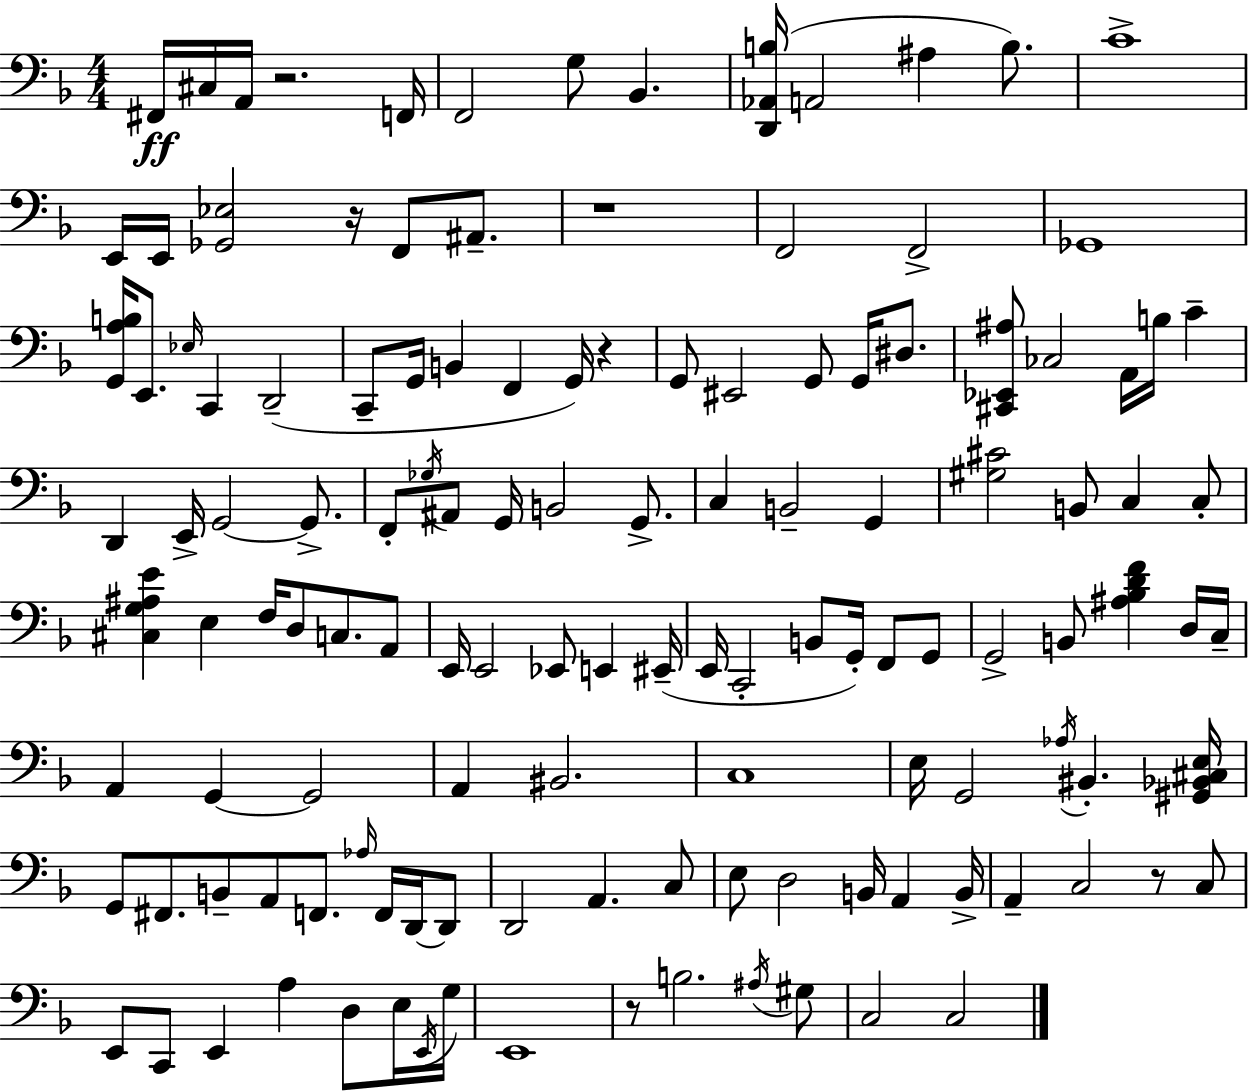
{
  \clef bass
  \numericTimeSignature
  \time 4/4
  \key d \minor
  fis,16\ff cis16 a,16 r2. f,16 | f,2 g8 bes,4. | <d, aes, b>16( a,2 ais4 b8.) | c'1-> | \break e,16 e,16 <ges, ees>2 r16 f,8 ais,8.-- | r1 | f,2 f,2-> | ges,1 | \break <g, a b>16 e,8. \grace { ees16 } c,4 d,2--( | c,8-- g,16 b,4 f,4 g,16) r4 | g,8 eis,2 g,8 g,16 dis8. | <cis, ees, ais>8 ces2 a,16 b16 c'4-- | \break d,4 e,16-> g,2~ g,8.-> | f,8-. \acciaccatura { ges16 } ais,8 g,16 b,2 g,8.-> | c4 b,2-- g,4 | <gis cis'>2 b,8 c4 c8-. | \break <cis g ais e'>4 e4 f16 d8 c8. a,8 | e,16 e,2 ees,8 e,4 eis,16--( | e,16 c,2-. b,8 g,16-.) f,8 g,8 | g,2-> b,8 <ais bes d' f'>4 d16 c16-- | \break a,4 g,4~ g,2 | a,4 bis,2. | c1 | e16 g,2 \acciaccatura { aes16 } bis,4.-. <gis, bes, cis e>16 | \break g,8 fis,8. b,8-- a,8 f,8. \grace { aes16 } f,16 d,16~ d,8 | d,2 a,4. c8 | e8 d2 b,16 a,4 b,16-> | a,4-- c2 r8 c8 | \break e,8 c,8 e,4 a4 d8 e16 \acciaccatura { e,16 } g16 | e,1 | r8 b2. \acciaccatura { ais16 } gis8 | c2 c2 | \break \bar "|."
}